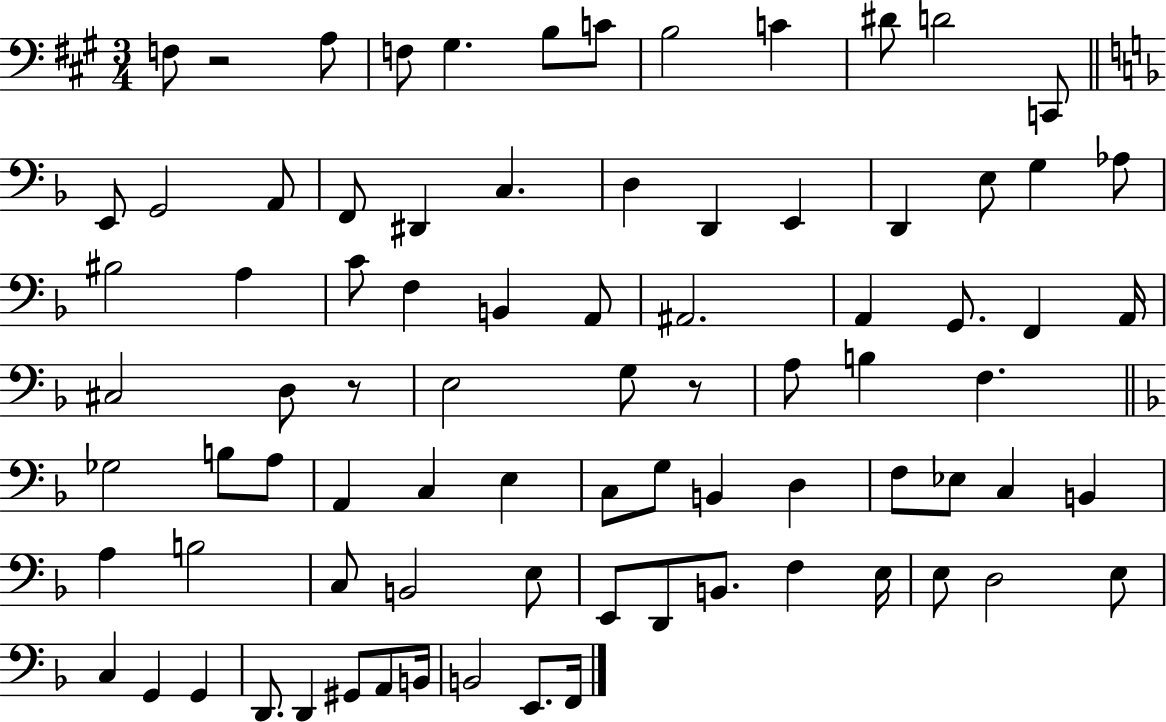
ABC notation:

X:1
T:
M:3/4
L:1/8
K:A clef=bass
=F, z4 A, | =F, G,3 B, =C | B,4 =C2 | ^D =D4 =C,, ||
K:Dm clef=bass
E,, G,,4 A,, | F,, ^D,,2 C,3 | D,2 D,,2 E,,2 | D,,2 E, G,2 _A, |
^B,4 A,2 | C F,2 =B,,2 A,, | ^A,,6 | A,,2 G,,3/2 F,,2 A,,/2 |
^C,4 D, z | E,4 G, z | A, =B,2 F,3 ||
K:Dm clef=bass
_G,4 =B, A, | A,,2 C,2 E,2 | C, G, =B,,2 D,2 | F, _E, C,2 =B,,2 |
A,2 =B,4 | C, =B,,4 E, | E,, D,, =B,,3/2 F,2 E,/2 | E, D,4 E, |
C,2 G,,2 G,,2 | D,,3/2 D,,2 ^G,, A,, =B,,/2 | =B,,4 E,,3/2 F,,/2 |]